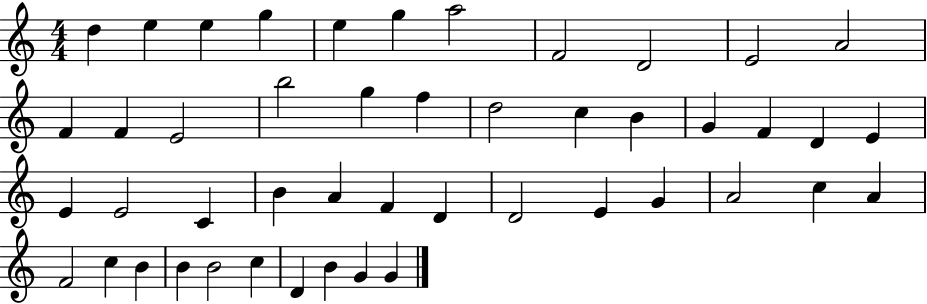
D5/q E5/q E5/q G5/q E5/q G5/q A5/h F4/h D4/h E4/h A4/h F4/q F4/q E4/h B5/h G5/q F5/q D5/h C5/q B4/q G4/q F4/q D4/q E4/q E4/q E4/h C4/q B4/q A4/q F4/q D4/q D4/h E4/q G4/q A4/h C5/q A4/q F4/h C5/q B4/q B4/q B4/h C5/q D4/q B4/q G4/q G4/q